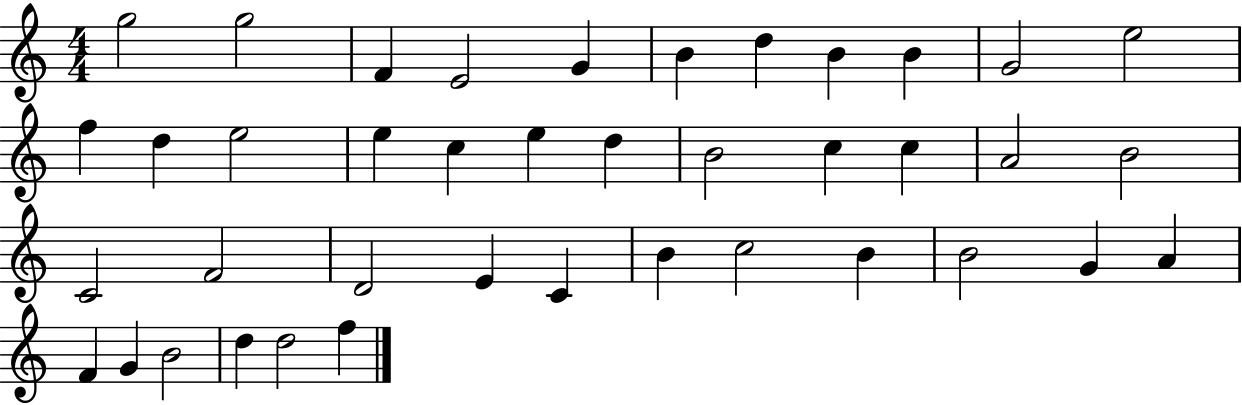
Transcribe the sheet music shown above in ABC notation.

X:1
T:
M:4/4
L:1/8
K:C
g4 g4 | F2 E4 G2 | B2 d2 B2 B2 | G4 e4 |
f2 d2 e4 | e2 c2 e2 d2 | B4 c2 c2 | A4 B4 |
C4 F4 | D4 E2 C2 | B2 c4 B2 | B4 G2 A2 |
F2 G2 B4 | d2 d4 f2 |]